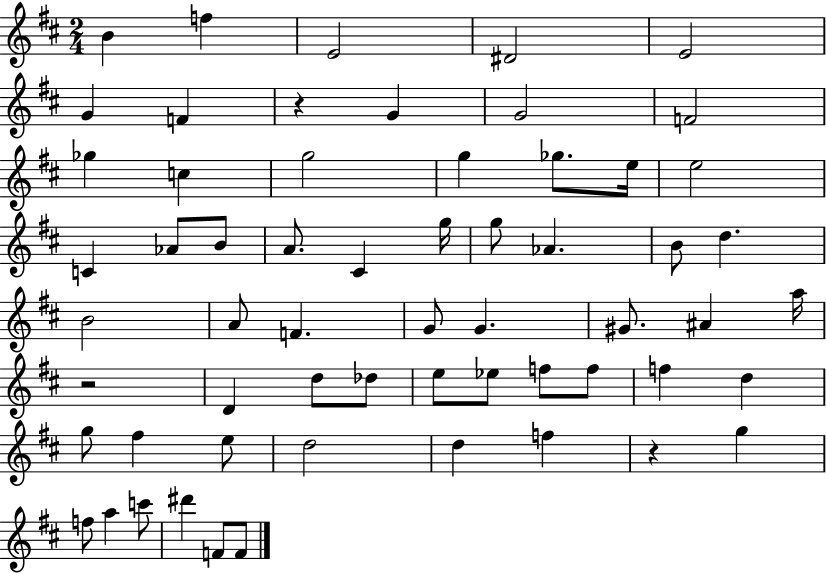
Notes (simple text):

B4/q F5/q E4/h D#4/h E4/h G4/q F4/q R/q G4/q G4/h F4/h Gb5/q C5/q G5/h G5/q Gb5/e. E5/s E5/h C4/q Ab4/e B4/e A4/e. C#4/q G5/s G5/e Ab4/q. B4/e D5/q. B4/h A4/e F4/q. G4/e G4/q. G#4/e. A#4/q A5/s R/h D4/q D5/e Db5/e E5/e Eb5/e F5/e F5/e F5/q D5/q G5/e F#5/q E5/e D5/h D5/q F5/q R/q G5/q F5/e A5/q C6/e D#6/q F4/e F4/e